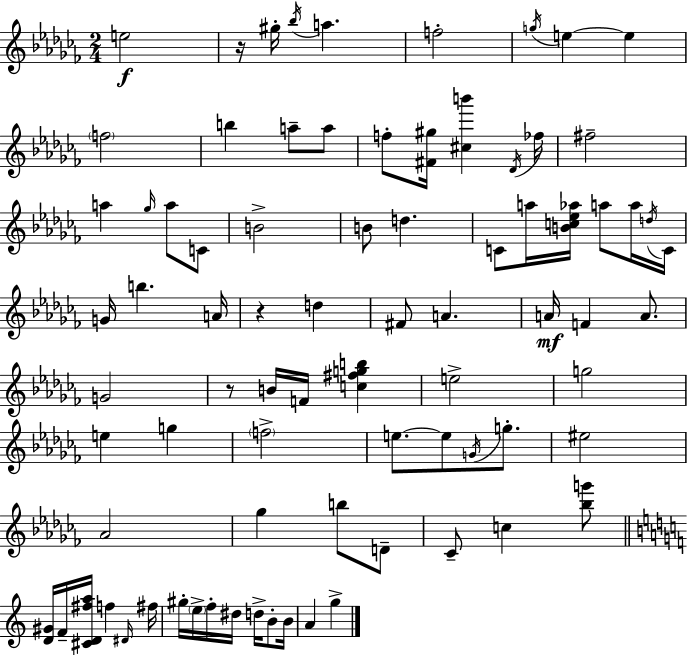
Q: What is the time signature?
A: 2/4